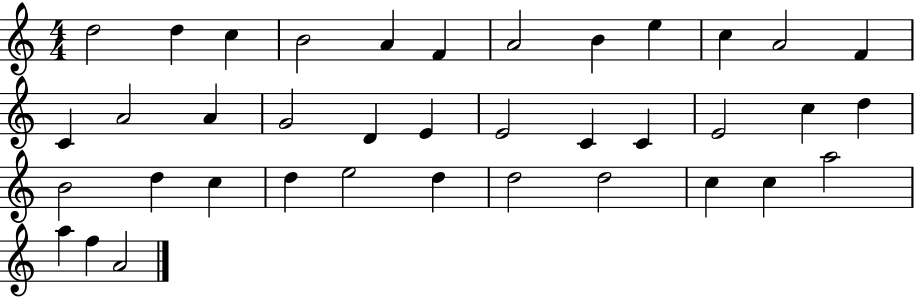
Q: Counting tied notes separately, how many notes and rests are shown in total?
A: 38